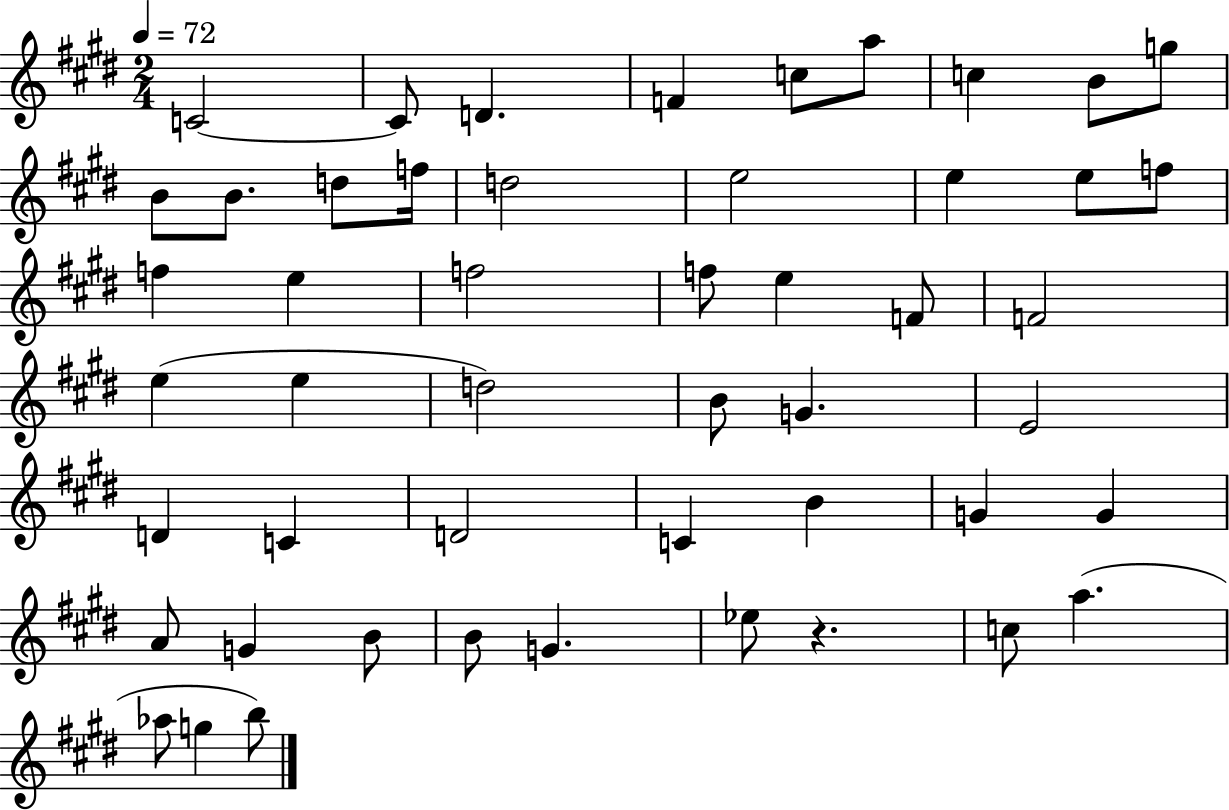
X:1
T:
M:2/4
L:1/8
Q:1/4=72
K:E
=C4- | =C =D3 | =F2 =c a | =c2 B =g |
B B3/2 =d =f/2 | =d4 | e4 | e2 e =f |
=f2 e2 | =f4 | =f e2 =F | =F4 |
(e2 e2 | =d4) | B =G3 | E4 |
=D2 =C2 | =D4 | =C2 B2 | =G2 =G2 |
A =G2 B | B =G3 | _e z3 | =c (a3 |
_a =g2 b) |]